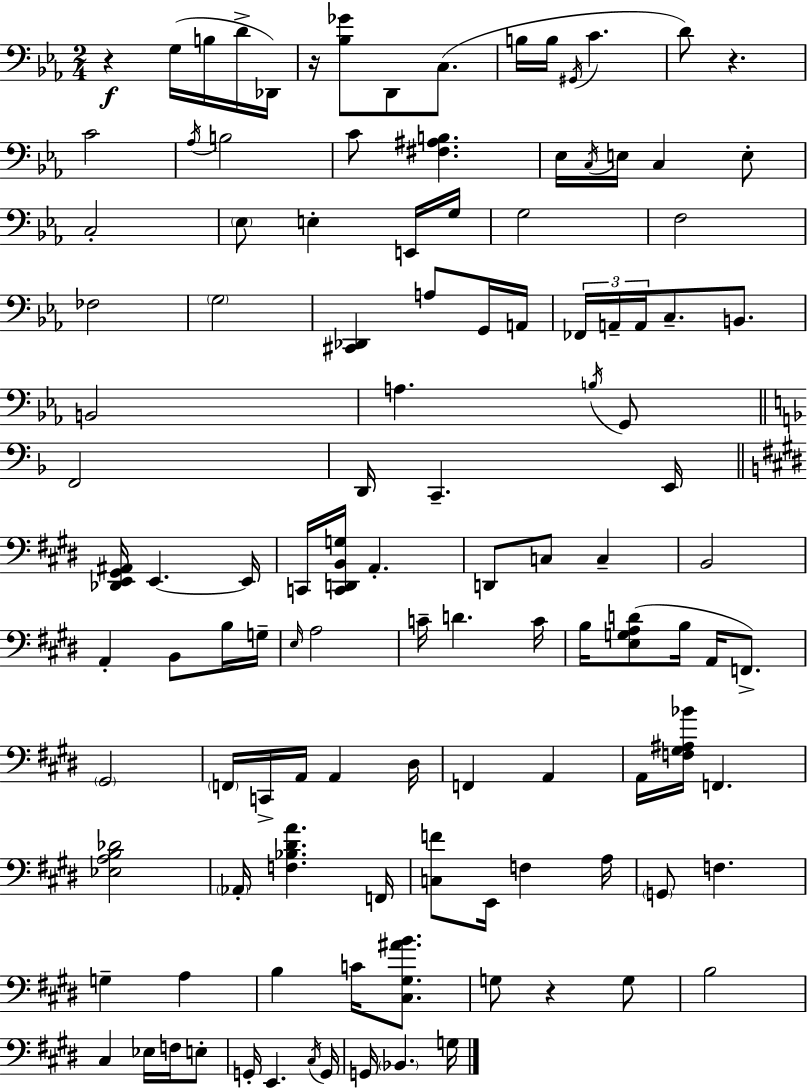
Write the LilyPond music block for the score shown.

{
  \clef bass
  \numericTimeSignature
  \time 2/4
  \key c \minor
  r4\f g16( b16 d'16-> des,16) | r16 <bes ges'>8 d,8 c8.( | b16 b16 \acciaccatura { gis,16 } c'4. | d'8) r4. | \break c'2 | \acciaccatura { aes16 } b2 | c'8 <fis ais b>4. | ees16 \acciaccatura { c16 } e16 c4 e8-. | \break c2-. | \parenthesize ees8 e4-. e,16 g16 | g2 | f2 | \break fes2 | \parenthesize g2 | <cis, des,>4 a8 g,16 a,16 | \tuplet 3/2 { fes,16 a,16-- a,16 } c8.-- b,8. | \break b,2 | a4. \acciaccatura { b16 } g,8 | \bar "||" \break \key d \minor f,2 | d,16 c,4.-- e,16 | \bar "||" \break \key e \major <des, e, gis, ais,>16 e,4.~ e,16 | c,16 <c, d, b, g>16 a,4.-. | d,8 c8 c4-- | b,2 | \break a,4-. b,8 b16 g16-- | \grace { e16 } a2 | c'16-- d'4. c'16 | b16 <e g a d'>8( b16 a,16 f,8.->) | \break \parenthesize gis,2 | \parenthesize f,16 c,16-> a,16 a,4 dis16 | f,4 a,4 | a,16 <f gis ais bes'>16 f,4. | \break <ees a b des'>2 | \parenthesize aes,16-. <f bes dis' a'>4. f,16 | <c f'>8 e,16 f4 a16 | \parenthesize g,8 f4. | \break g4-- a4 | b4 c'16 <cis gis ais' b'>8. | g8 r4 g8 | b2 | \break cis4 ees16 f16 e8-. | g,16-. e,4. \acciaccatura { cis16 } g,16 | g,16 \parenthesize bes,4. g16 | \bar "|."
}